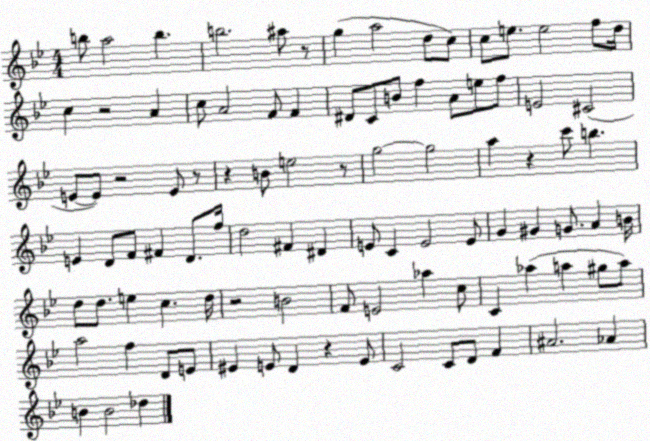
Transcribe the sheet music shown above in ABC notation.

X:1
T:
M:4/4
L:1/8
K:Bb
=b a4 =b3 | =b6 ^a z | (g2 a4 d c) | c =e3/2 =e4 f d/2 |
c2 z4 A2 | c A4 F F2 | ^D C =B f2 A =e f | =E4 (^C4 |
=E- =E) z4 =E z | z2 =B =e4 z | g4- g4 | a2 z2 c' =b3 |
=E2 D F ^F2 D3/2 =f/2 | d4 ^F2 ^D2 | =E C2 =E4 =E | G2 ^G2 =G3/2 A2 =B/2 |
d d3/2 =e2 c3 d/2 | z4 =B4 | F =E4 _a2 c | C2 (_a2 =a2 ^g =a) |
a4 f2 D =E | ^E2 =E D2 z2 =E | C4 C D F2 | ^A6 _A2 |
=B2 =B4 _d2 |]